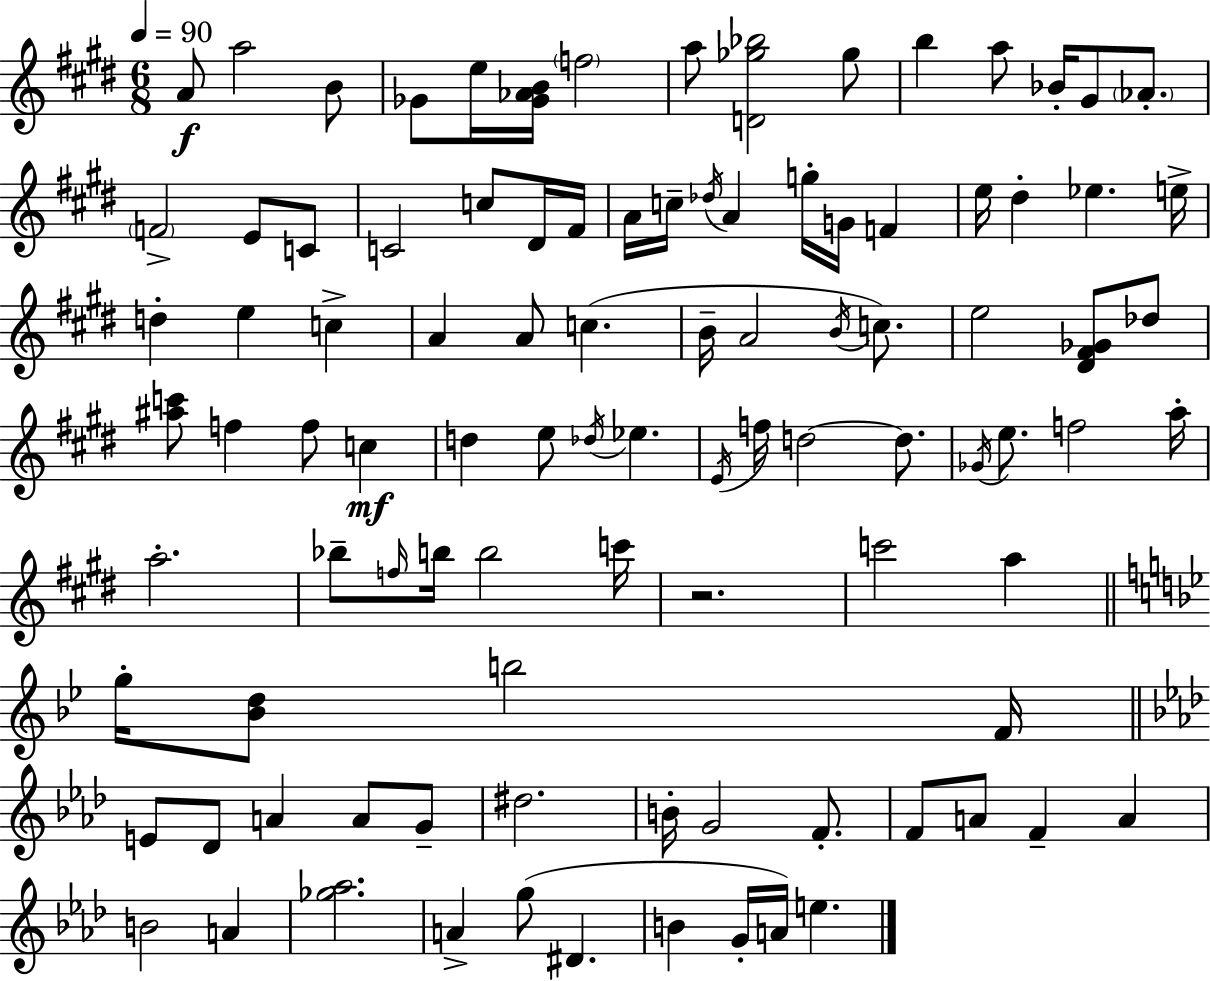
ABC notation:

X:1
T:
M:6/8
L:1/8
Q:1/4=90
K:E
!f!A a4 B | _G e/2 [_G_AB]/2 =f4 | a [=D_g_b]4 _g | b2 a ._B/2 G ._A3/2 |
!accent!=F4 E =C | =C4 =c D/2 F/2 | A/2 !tenuto!=c/2 {/_d/2} A2 .=g/2 =G/2 =F2 | e/2 .d2 _e3 !accent!=e/2 |
.=d2 e2 !accent!=c2 | A2 A (=c3 | !tenuto!B/2 A4 {/B/2} =c3/2) | e4 [DF_G] _d |
[^a=c'] =f2 =f !mf!=c2 | =d2 e {/_d/2} _e3 | {/E/2} =f/2 =d4- =d3/2 | {/_G/2} e3/2 =f4 .a/2 |
.a6 | !tenuto!_b {=f/2} =b/2 =b4 =c'/2 | z6 | =c'4 a2 ||
K:Bb
.g/2 [Bd] =b4 F/2 ||
K:Fm
=E D =A2 =A !tenuto!G | ^d6 | .=B/2 G4 .F3/2 | F =A !tenuto!F2 =A2 |
=B4 =A2 | [_ga]6 | !accent!=A2 (g ^D3 | =B2 .G/2 =A/2) =e3 |]